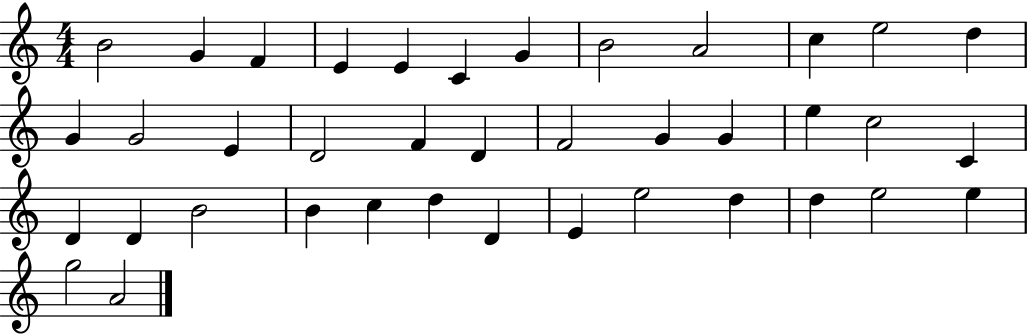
{
  \clef treble
  \numericTimeSignature
  \time 4/4
  \key c \major
  b'2 g'4 f'4 | e'4 e'4 c'4 g'4 | b'2 a'2 | c''4 e''2 d''4 | \break g'4 g'2 e'4 | d'2 f'4 d'4 | f'2 g'4 g'4 | e''4 c''2 c'4 | \break d'4 d'4 b'2 | b'4 c''4 d''4 d'4 | e'4 e''2 d''4 | d''4 e''2 e''4 | \break g''2 a'2 | \bar "|."
}